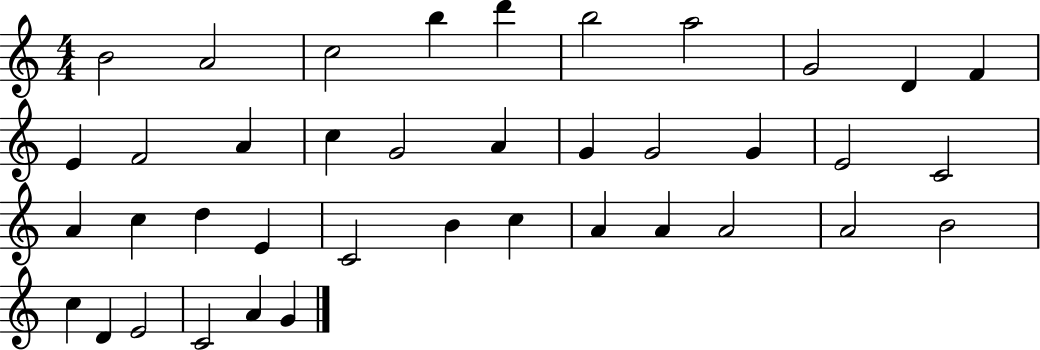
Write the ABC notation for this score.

X:1
T:
M:4/4
L:1/8
K:C
B4 A4 | c4 b2 d'2 | b4 a4 | G4 D2 F2 |
E2 F4 A2 | c2 G4 A2 | G2 G4 G2 | E4 C4 |
A2 c2 d2 E2 | C4 B2 c2 | A2 A2 A4 | A4 B4 |
c2 D2 E4 | C4 A2 G2 |]